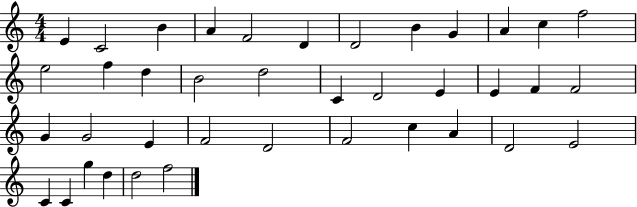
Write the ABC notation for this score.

X:1
T:
M:4/4
L:1/8
K:C
E2 C4 B2 | A2 F4 D2 | D4 B2 G2 | A2 c2 f4 |
e4 f2 d2 | B4 d4 | C2 D4 E2 | E2 F2 F4 |
G2 G4 E2 | F4 D4 | F4 c2 A2 | D4 E4 |
C2 C2 g2 d2 | d4 f4 |]